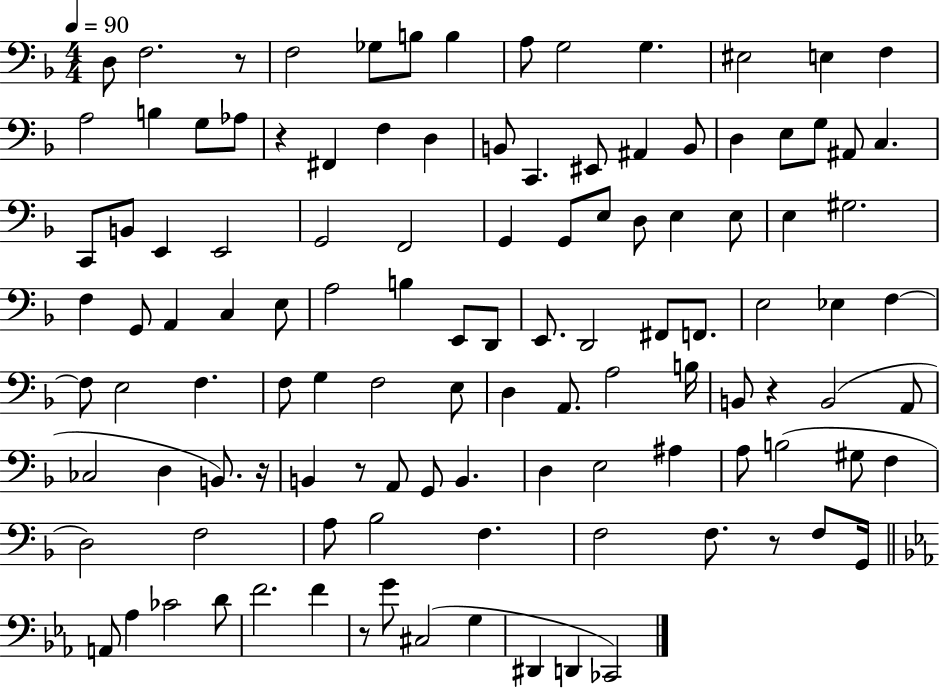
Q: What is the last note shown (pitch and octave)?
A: Cb2